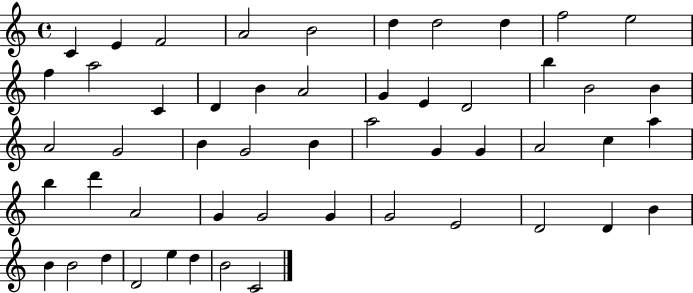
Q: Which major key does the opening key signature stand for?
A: C major